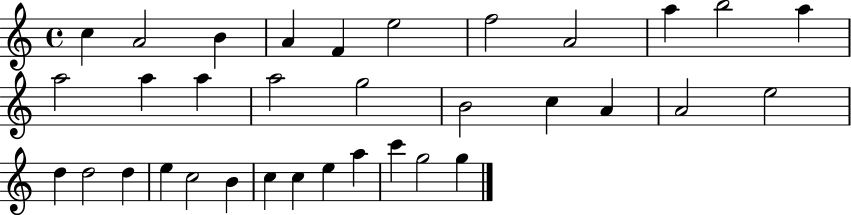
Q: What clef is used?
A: treble